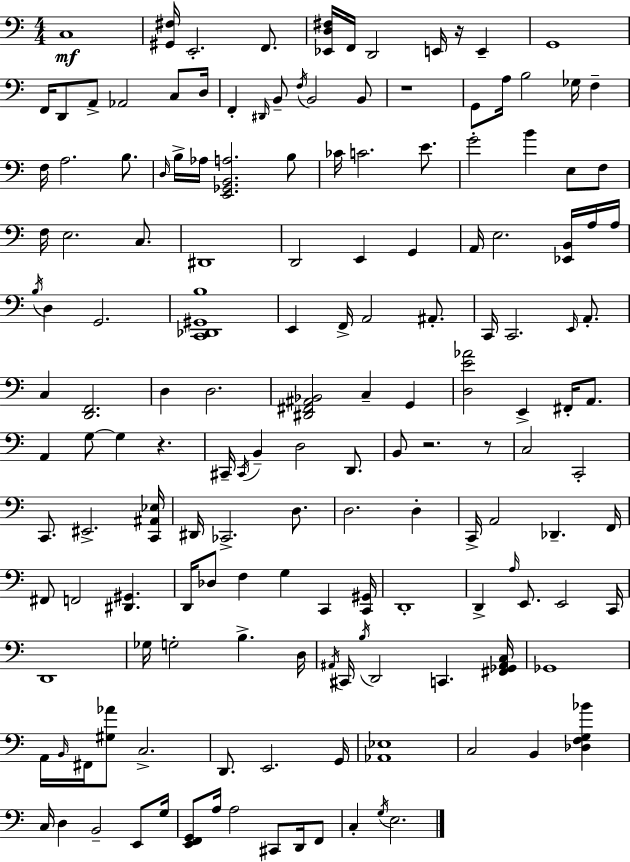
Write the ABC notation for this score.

X:1
T:
M:4/4
L:1/8
K:Am clef=bass
!mf!C,8 | [^G,,^F,]/2 .E,,6 =F,,3/2 | [_E,,D,^F,]/2 =F,,/2 D,,4 =E,,/2 z/2 !tenuto!=E,,2 | G,,8 |
F,,/2 D,, !accent!A,, _A,,4 C, D,/2 | .F,,2 {^D,,/2} !tenuto!B,, {/F,/2} B,,4 B,, | z8 | G,, A,/2 B,4 _G,/2 !tenuto!F,2 |
F,/2 A,6 B,3/2 | {D,/2} !accent!B,/2 _A,/2 [E,,_G,,B,,=A,]6 B, | _C/2 =C6 E3/2 | .G4 B2 E, F, |
F,/2 E,6 C,3/2 | ^D,,8 | D,,4 E,,2 G,,2 | A,,/2 E,6 [_E,,B,,]/2 A,/2 A,/2 |
{/B,/2} D,2 G,,6 | [C,,_D,,^G,,B,]8 | E,,2 !accent!F,,/2 A,,4 .^A,,3/2 | C,,/2 C,,6 {E,,/2} .A,,3/2 |
C,2 [D,,F,,]6 | D,2 D,6 | [^D,,^F,,^A,,_B,,]4 !tenuto!C,2 G,,2 | [D,E_A]4 !accent!E,,2 .^F,,/2 =A,,3/2 |
A,,2 G,- G,2 z3 | !tenuto!^C,,/2 {/^C,,/2} !tenuto!B,,2 D,4 D,,3/2 | B,, z6 z | C,4 .C,,4 |
C,,3/2 !accent!^E,,6 [C,,^A,,_E,]/2 | ^D,,/2 !accent!_C,,6 =D,3/2 | D,6 .D,2 | !accent!C,,/2 A,,4 !tenuto!_D,,3 F,,/2 |
^F,, =F,,4 [^D,,^G,,]3 | D,,/2 _D, F,2 G,2 C,,2 [C,,^G,,]/2 | .D,,8 | !accent!D,,2 {A,/2} E,,3/2 E,,4 C,,/2 |
D,,8 | _G,/2 .=G,4 !accent!B,3 D,/2 | {/^A,,/2} ^C,,/2 {/B,/2} D,,4 =C,,3 [^F,,_G,,^A,,=C,]/2 | _G,,8 |
A,,/2 {B,,/2} ^F,,/2 [^G,_A] !accent!C,6 | D,,3/2 E,,6 G,,/2 | [_A,,_E,]8 | C,4 B,,2 [_D,F,G,_B]2 |
C,/2 D,2 !tenuto!B,,4 E,, G,/2 | [E,,F,,G,,] A,/2 A,4 ^C,, D,,/2 F,, | .C,2 {/G,/2} E,6 |]